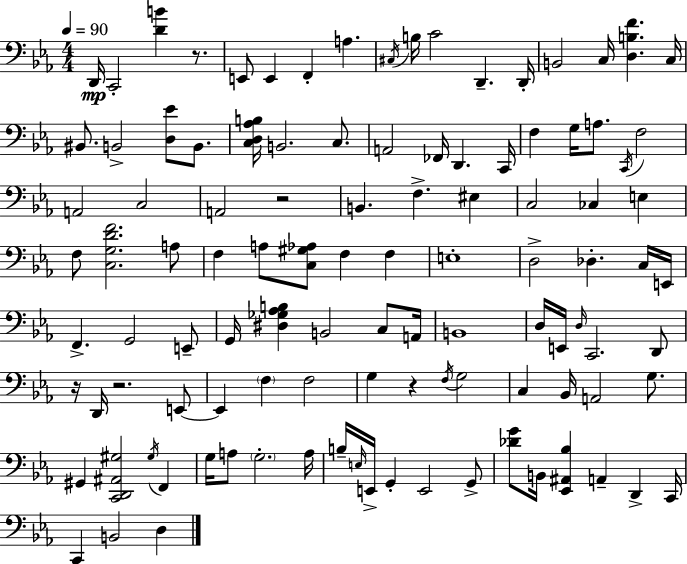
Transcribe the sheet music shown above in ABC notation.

X:1
T:
M:4/4
L:1/8
Q:1/4=90
K:Cm clef=bass
!mp!D,,/2 .C,,4 [D=B]2 z3/2 | =E,, =E,,2 .F,,2 =A,3 | {/^C,/2} =B,/2 =C4 !tenuto!D,,3 .D,,/2 | =B,,4 C,/2 [D,=B,F]3 C,/2 |
^B,,3/2 !accent!=B,,4 [D,E] =B,,3/2 | [C,D,A,=B,]/2 =B,,6 C,3/2 | =A,,4 _F,,/2 D,,3 C,,/2 | F,2 G,/2 =A,3/2 {/C,,/2} F,4 |
=A,,4 C,4 | =A,,4 z4 | =B,,3 !accent!F,3 ^E,2 | C,4 _C,2 =E,2 |
F, [C,G,DF]6 =A, | F,2 =A, [C,^G,_A,] F,2 F,2 | .=E,8 | !accent!D,4 ._D,3 C,/2 =E,,/2 |
!accent!F,,3 G,,4 !tenuto!=E,, | G,,/2 [^D,_G,A,=B,]2 =B,,4 C, =A,,/2 | =B,,8 | D,/2 =E,,/2 {D,/2} C,,6 D,, |
z/2 D,,/2 z6 =E,,- | =E,,2 F,2 F,4 | G,2 z2 {/F,/2} G,4 | C,2 B,,/2 =A,,4 G,3/2 |
^G,,2 [C,,D,,^A,,^G,]4 {/^G,/2} F,,2 | G,/2 =A, .G,6 =A,/2 | !tenuto!=B,/2 {=E,/2} !accent!=E,,/2 .G,,2 =E,,4 !accent!G,, | [_DG] =B,,/2 [E,,^A,,_B,]2 !tenuto!=A,,2 !accent!=D,,2 C,,/2 |
C,,2 =B,,4 D,2 |]